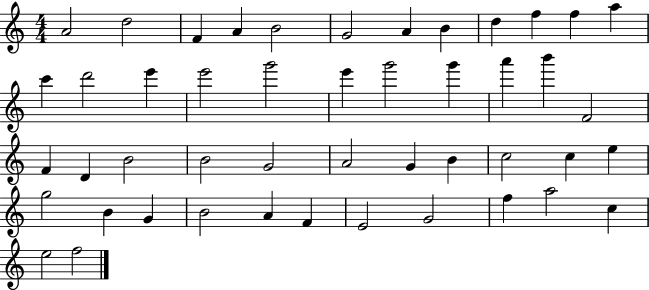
A4/h D5/h F4/q A4/q B4/h G4/h A4/q B4/q D5/q F5/q F5/q A5/q C6/q D6/h E6/q E6/h G6/h E6/q G6/h G6/q A6/q B6/q F4/h F4/q D4/q B4/h B4/h G4/h A4/h G4/q B4/q C5/h C5/q E5/q G5/h B4/q G4/q B4/h A4/q F4/q E4/h G4/h F5/q A5/h C5/q E5/h F5/h